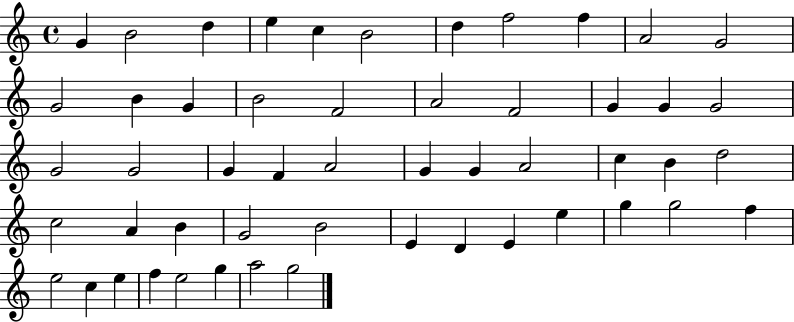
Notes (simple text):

G4/q B4/h D5/q E5/q C5/q B4/h D5/q F5/h F5/q A4/h G4/h G4/h B4/q G4/q B4/h F4/h A4/h F4/h G4/q G4/q G4/h G4/h G4/h G4/q F4/q A4/h G4/q G4/q A4/h C5/q B4/q D5/h C5/h A4/q B4/q G4/h B4/h E4/q D4/q E4/q E5/q G5/q G5/h F5/q E5/h C5/q E5/q F5/q E5/h G5/q A5/h G5/h